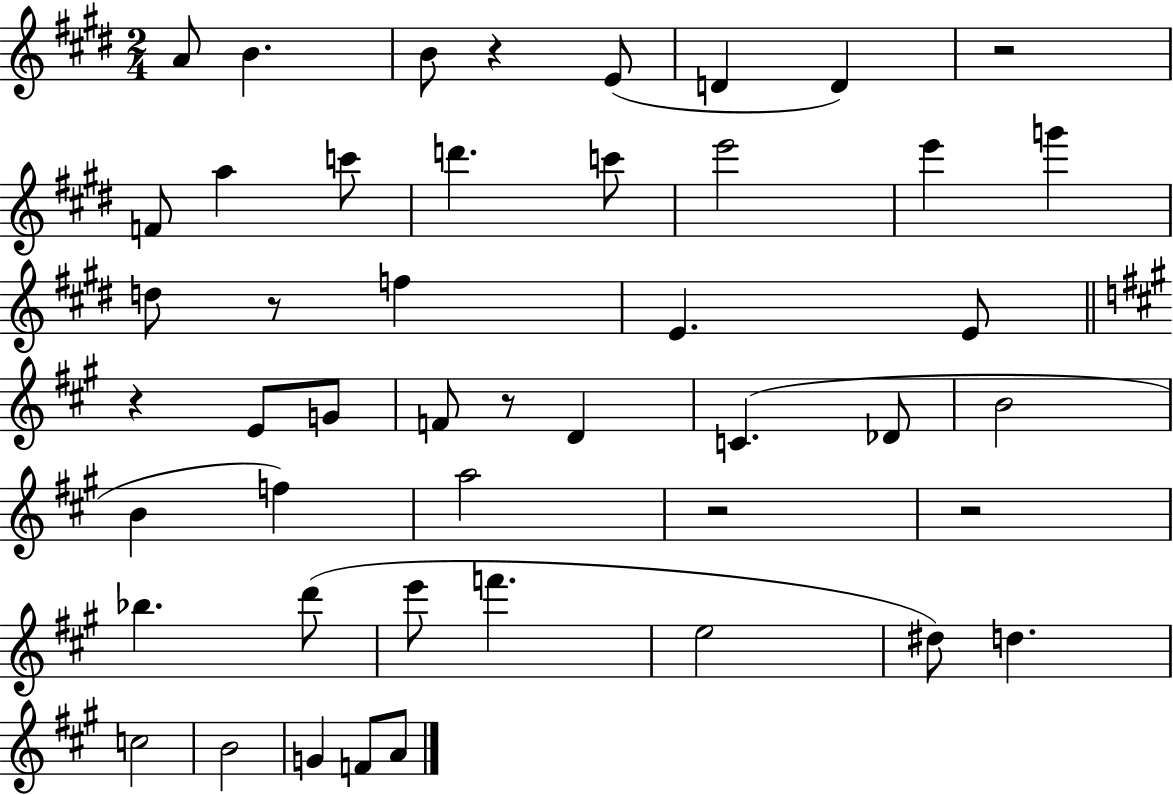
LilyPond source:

{
  \clef treble
  \numericTimeSignature
  \time 2/4
  \key e \major
  a'8 b'4. | b'8 r4 e'8( | d'4 d'4) | r2 | \break f'8 a''4 c'''8 | d'''4. c'''8 | e'''2 | e'''4 g'''4 | \break d''8 r8 f''4 | e'4. e'8 | \bar "||" \break \key a \major r4 e'8 g'8 | f'8 r8 d'4 | c'4.( des'8 | b'2 | \break b'4 f''4) | a''2 | r2 | r2 | \break bes''4. d'''8( | e'''8 f'''4. | e''2 | dis''8) d''4. | \break c''2 | b'2 | g'4 f'8 a'8 | \bar "|."
}